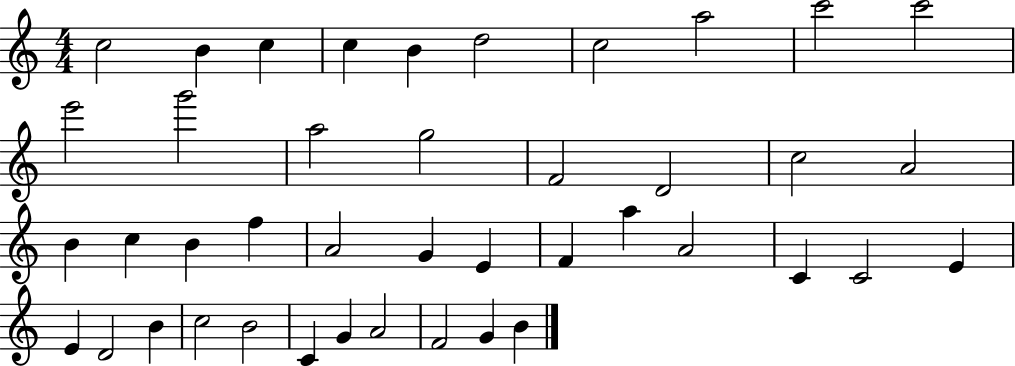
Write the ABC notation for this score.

X:1
T:
M:4/4
L:1/8
K:C
c4 B2 c2 | c2 B2 d4 | c4 a4 | c'4 c'4 |
e'4 g'4 | a4 g4 | F4 D4 | c4 A4 |
B2 c2 B2 f2 | A4 G2 E2 | F2 a2 A4 | C2 C4 E2 |
E2 D4 B2 | c4 B4 | C2 G2 A4 | F4 G2 B2 |]